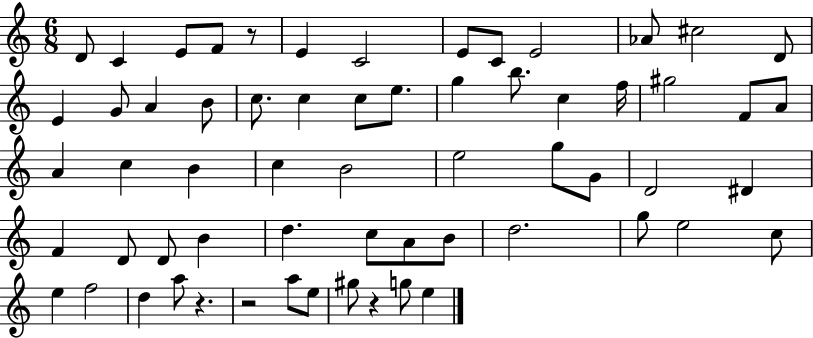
D4/e C4/q E4/e F4/e R/e E4/q C4/h E4/e C4/e E4/h Ab4/e C#5/h D4/e E4/q G4/e A4/q B4/e C5/e. C5/q C5/e E5/e. G5/q B5/e. C5/q F5/s G#5/h F4/e A4/e A4/q C5/q B4/q C5/q B4/h E5/h G5/e G4/e D4/h D#4/q F4/q D4/e D4/e B4/q D5/q. C5/e A4/e B4/e D5/h. G5/e E5/h C5/e E5/q F5/h D5/q A5/e R/q. R/h A5/e E5/e G#5/e R/q G5/e E5/q